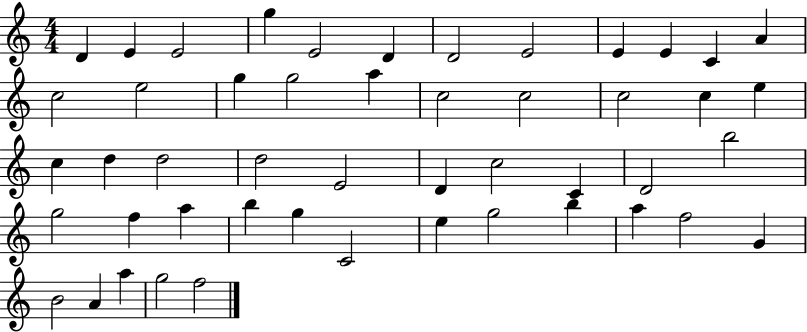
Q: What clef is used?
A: treble